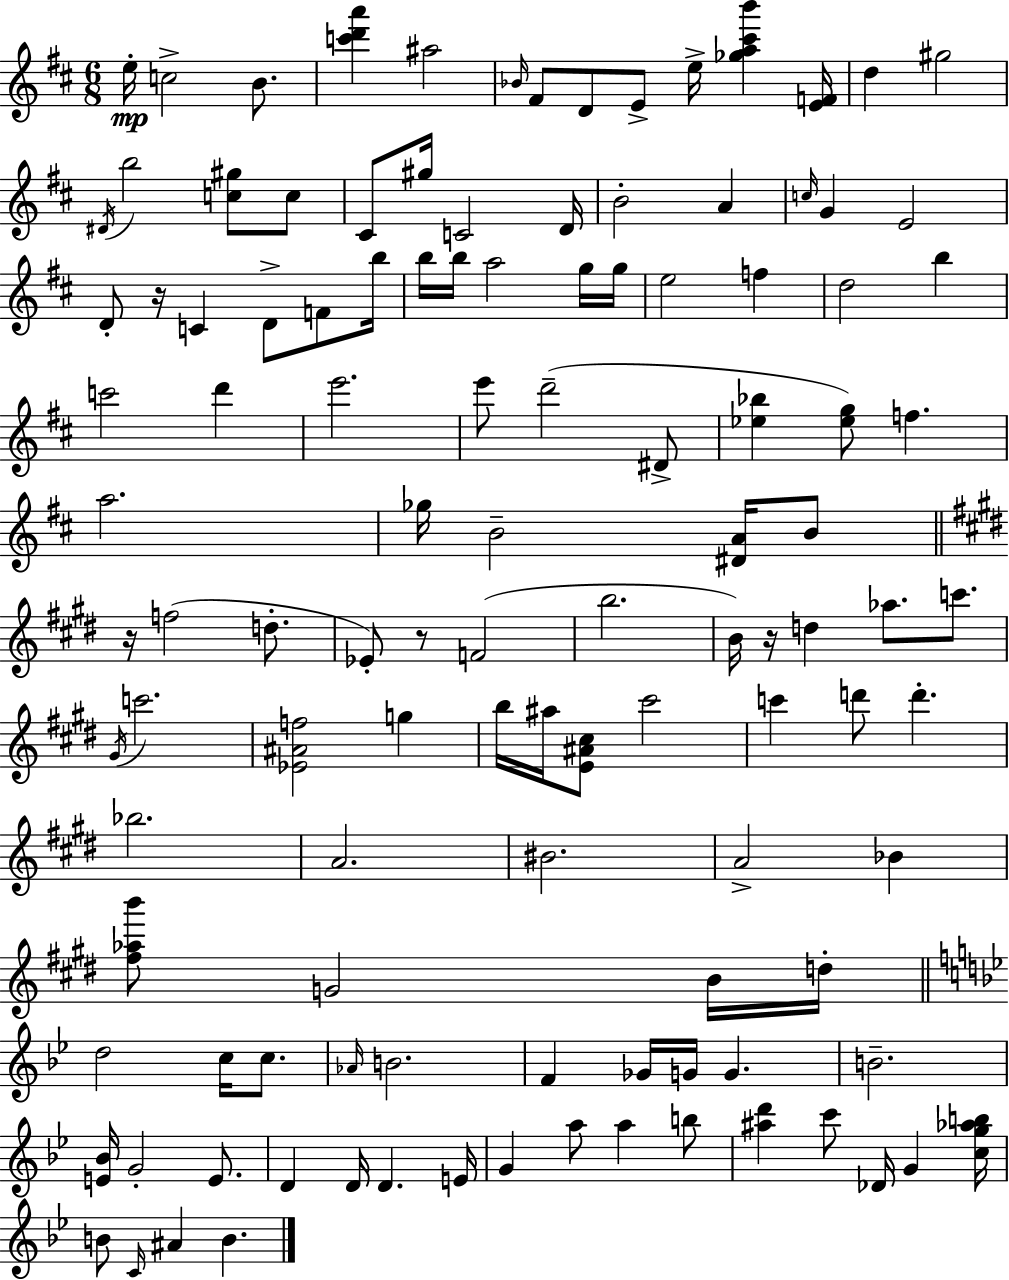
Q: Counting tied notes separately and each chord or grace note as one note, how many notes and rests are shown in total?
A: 118